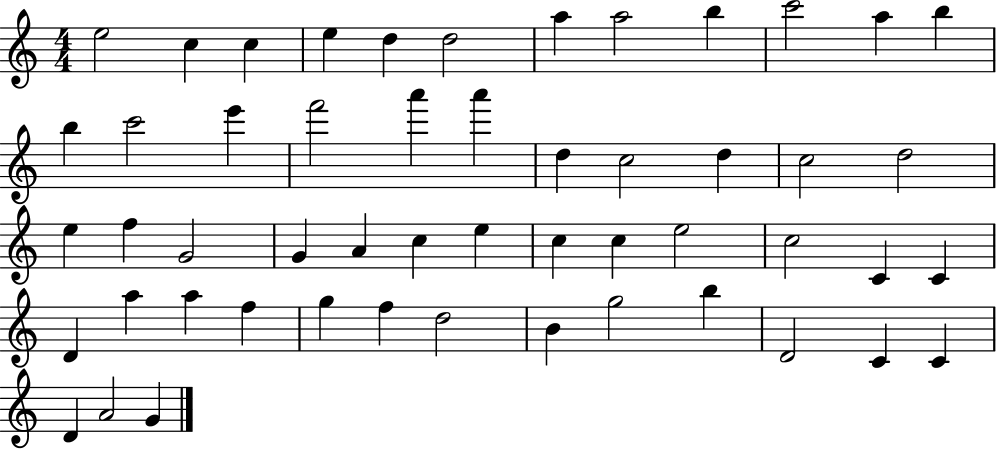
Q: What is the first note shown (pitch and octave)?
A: E5